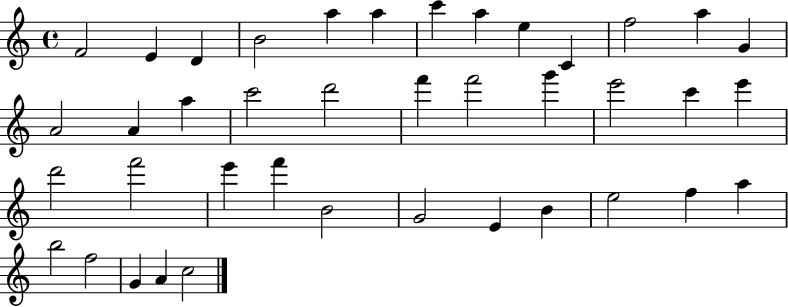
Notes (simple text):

F4/h E4/q D4/q B4/h A5/q A5/q C6/q A5/q E5/q C4/q F5/h A5/q G4/q A4/h A4/q A5/q C6/h D6/h F6/q F6/h G6/q E6/h C6/q E6/q D6/h F6/h E6/q F6/q B4/h G4/h E4/q B4/q E5/h F5/q A5/q B5/h F5/h G4/q A4/q C5/h